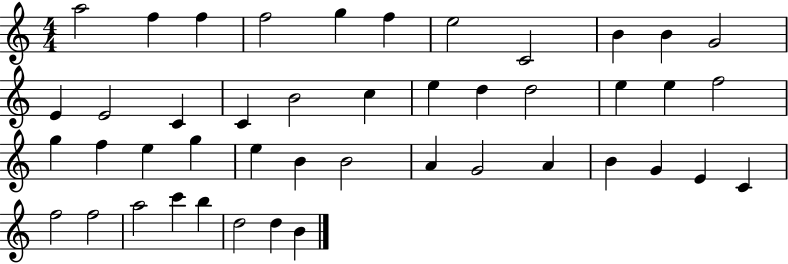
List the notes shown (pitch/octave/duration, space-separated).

A5/h F5/q F5/q F5/h G5/q F5/q E5/h C4/h B4/q B4/q G4/h E4/q E4/h C4/q C4/q B4/h C5/q E5/q D5/q D5/h E5/q E5/q F5/h G5/q F5/q E5/q G5/q E5/q B4/q B4/h A4/q G4/h A4/q B4/q G4/q E4/q C4/q F5/h F5/h A5/h C6/q B5/q D5/h D5/q B4/q